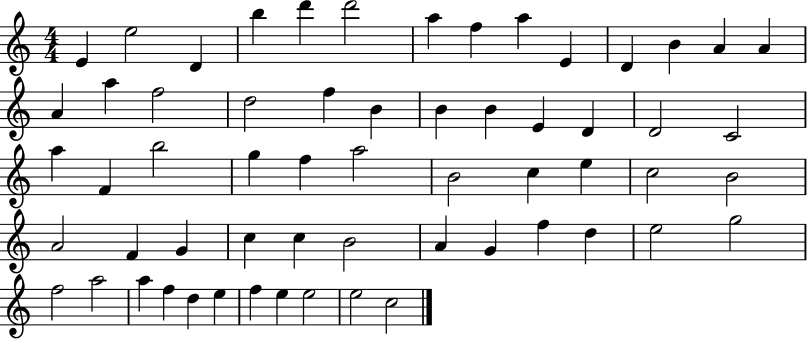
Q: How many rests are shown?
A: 0